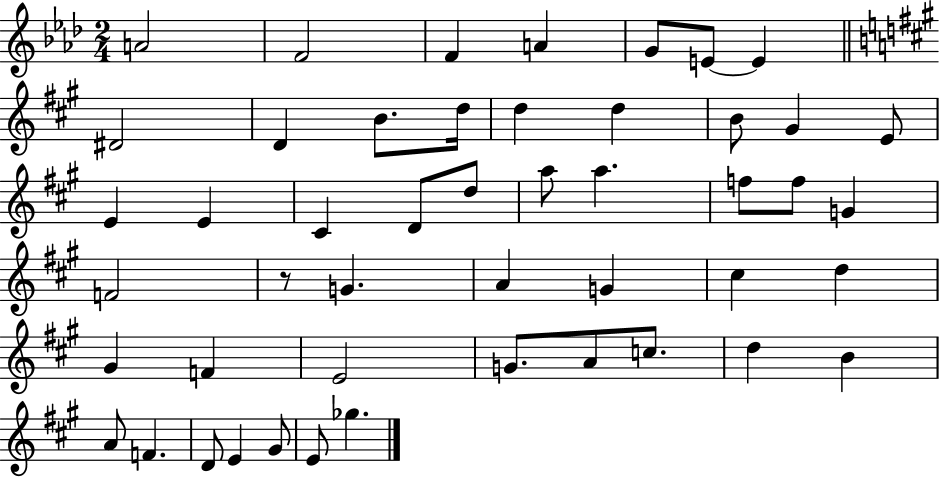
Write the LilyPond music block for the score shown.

{
  \clef treble
  \numericTimeSignature
  \time 2/4
  \key aes \major
  a'2 | f'2 | f'4 a'4 | g'8 e'8~ e'4 | \break \bar "||" \break \key a \major dis'2 | d'4 b'8. d''16 | d''4 d''4 | b'8 gis'4 e'8 | \break e'4 e'4 | cis'4 d'8 d''8 | a''8 a''4. | f''8 f''8 g'4 | \break f'2 | r8 g'4. | a'4 g'4 | cis''4 d''4 | \break gis'4 f'4 | e'2 | g'8. a'8 c''8. | d''4 b'4 | \break a'8 f'4. | d'8 e'4 gis'8 | e'8 ges''4. | \bar "|."
}